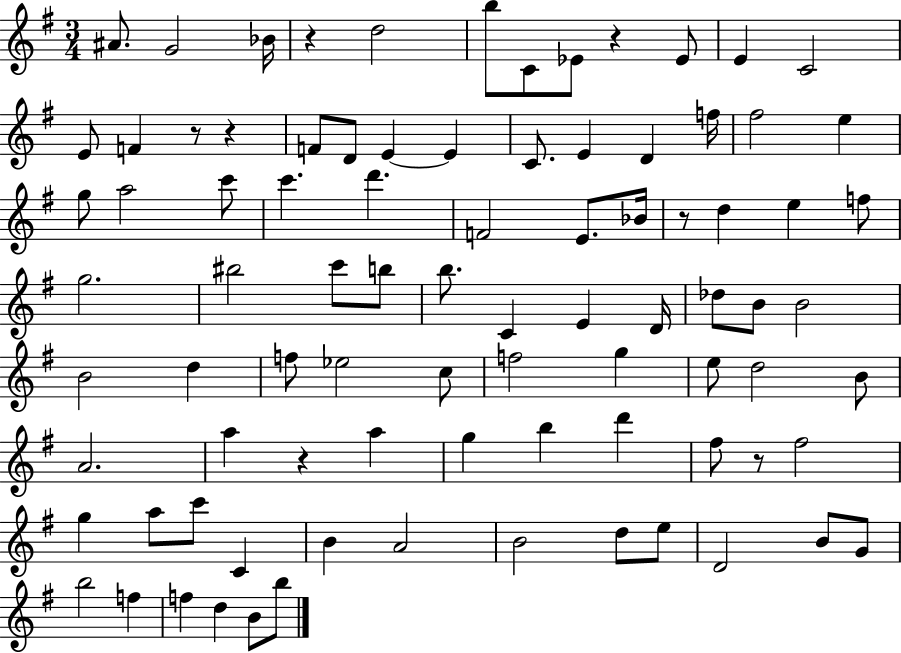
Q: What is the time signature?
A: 3/4